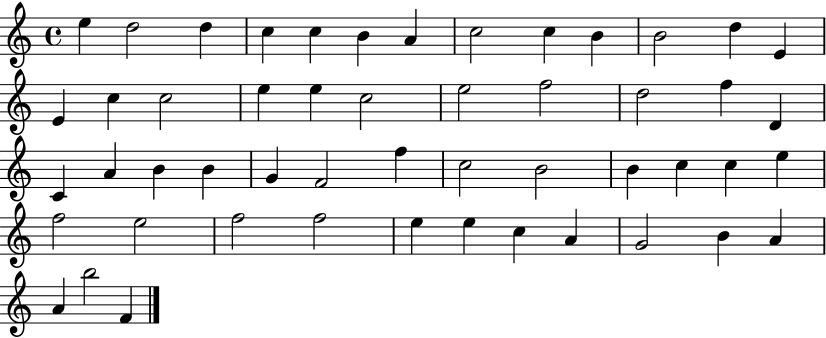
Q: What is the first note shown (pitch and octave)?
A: E5